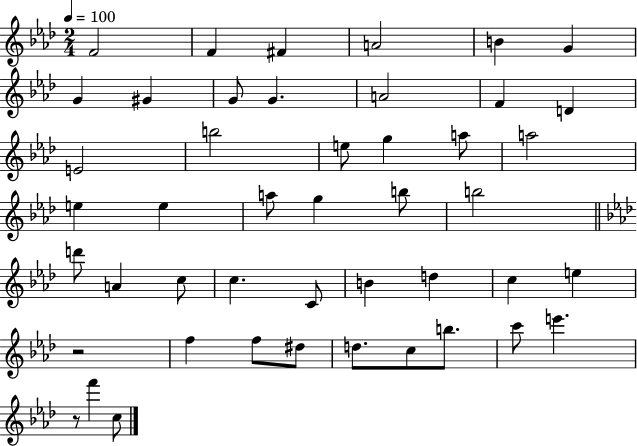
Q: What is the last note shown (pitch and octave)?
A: C5